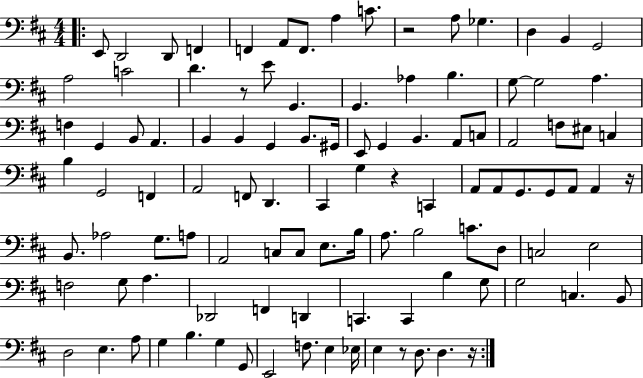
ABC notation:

X:1
T:
M:4/4
L:1/8
K:D clef=bass
|: E,, D,,4 D,, =F,,2 | =F,,2 A,, =F,,3/2 A,2 =C3/2 | z4 A, _G,3 | D,2 B,,2 G,,4 |
A,4 =C4 | D3 z E G,,3 | G,,3 _A,2 B,3 | G,- G,4 A,3 |
=F,2 G,,2 B,, A,,3 | B,,2 B,,2 G,,2 B,,3/2 ^G,,/2 | E,, G,,2 B,,3 A,, =C, | A,,4 =F, ^E, =C,2 |
B,2 G,,4 =F,,2 | A,,4 =F,, D,,3 | C,,2 G,2 z2 =C,,2 | A,, A,, G,,3/2 G,, A,, A,,2 z/2 |
B,,3/2 _A,4 G,3/2 =A, | A,,4 =C, =C, E,3/2 B,/2 | A,3/2 B,4 =C3/2 D, | =C,4 E,4 |
=F,4 G, A,3 | _D,,4 =F,,2 =D,,2 | =C,,3 =C,,2 B,2 G, | G,4 =C,3 B,, |
D,4 E,3 A, | G,2 B,3 G,2 G,, | E,,4 =F,3/2 E,2 _E,/2 | E,2 z D,3/2 D,3 z/2 :|